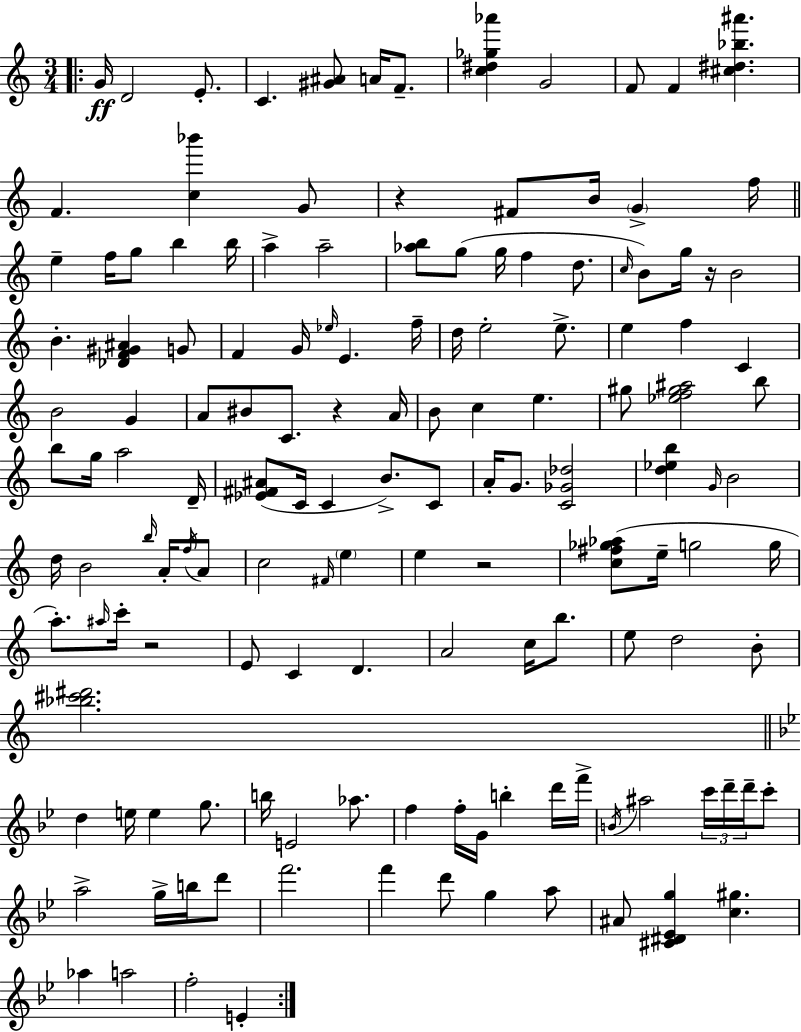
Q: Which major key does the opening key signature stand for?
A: C major